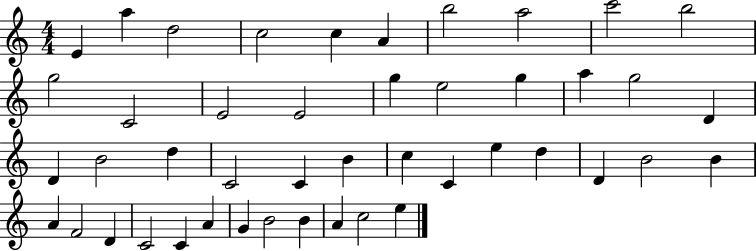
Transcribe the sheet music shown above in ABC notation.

X:1
T:
M:4/4
L:1/8
K:C
E2 a2 d4 | c4 c2 A2 | b4 a4 | c'4 b4 |
g4 C4 | E4 E4 | g2 e4 g2 | a2 g4 D2 |
D2 B4 d2 | C4 C2 B2 | c2 C2 e2 d2 | D2 B4 B2 |
A2 F4 D2 | C4 C2 A2 | G2 B4 B2 | A2 c4 e2 |]